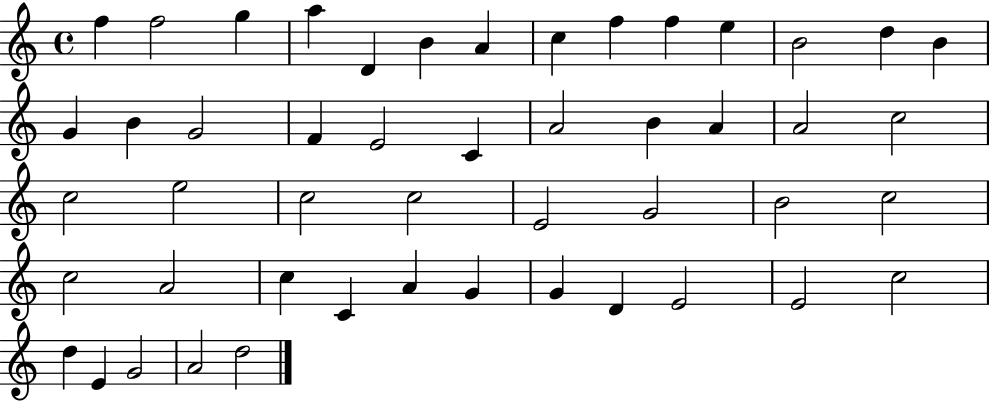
F5/q F5/h G5/q A5/q D4/q B4/q A4/q C5/q F5/q F5/q E5/q B4/h D5/q B4/q G4/q B4/q G4/h F4/q E4/h C4/q A4/h B4/q A4/q A4/h C5/h C5/h E5/h C5/h C5/h E4/h G4/h B4/h C5/h C5/h A4/h C5/q C4/q A4/q G4/q G4/q D4/q E4/h E4/h C5/h D5/q E4/q G4/h A4/h D5/h